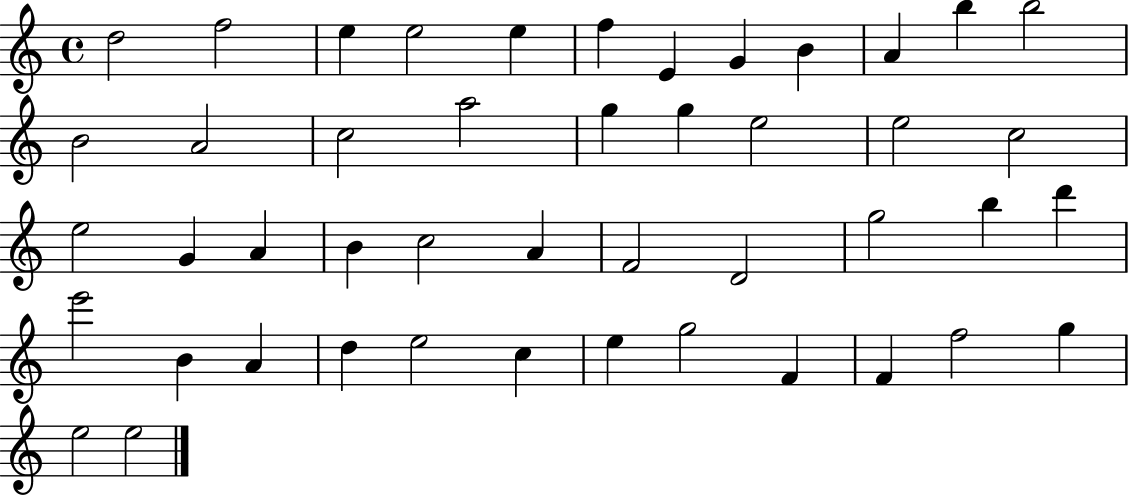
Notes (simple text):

D5/h F5/h E5/q E5/h E5/q F5/q E4/q G4/q B4/q A4/q B5/q B5/h B4/h A4/h C5/h A5/h G5/q G5/q E5/h E5/h C5/h E5/h G4/q A4/q B4/q C5/h A4/q F4/h D4/h G5/h B5/q D6/q E6/h B4/q A4/q D5/q E5/h C5/q E5/q G5/h F4/q F4/q F5/h G5/q E5/h E5/h